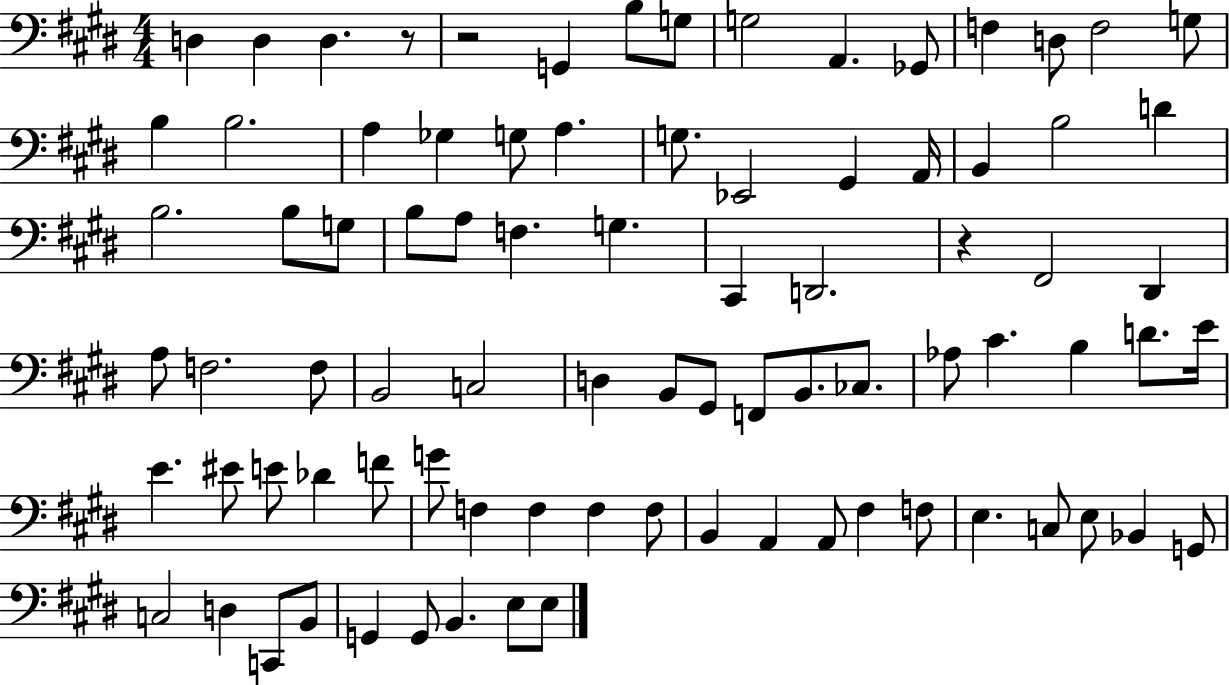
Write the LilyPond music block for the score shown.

{
  \clef bass
  \numericTimeSignature
  \time 4/4
  \key e \major
  d4 d4 d4. r8 | r2 g,4 b8 g8 | g2 a,4. ges,8 | f4 d8 f2 g8 | \break b4 b2. | a4 ges4 g8 a4. | g8. ees,2 gis,4 a,16 | b,4 b2 d'4 | \break b2. b8 g8 | b8 a8 f4. g4. | cis,4 d,2. | r4 fis,2 dis,4 | \break a8 f2. f8 | b,2 c2 | d4 b,8 gis,8 f,8 b,8. ces8. | aes8 cis'4. b4 d'8. e'16 | \break e'4. eis'8 e'8 des'4 f'8 | g'8 f4 f4 f4 f8 | b,4 a,4 a,8 fis4 f8 | e4. c8 e8 bes,4 g,8 | \break c2 d4 c,8 b,8 | g,4 g,8 b,4. e8 e8 | \bar "|."
}